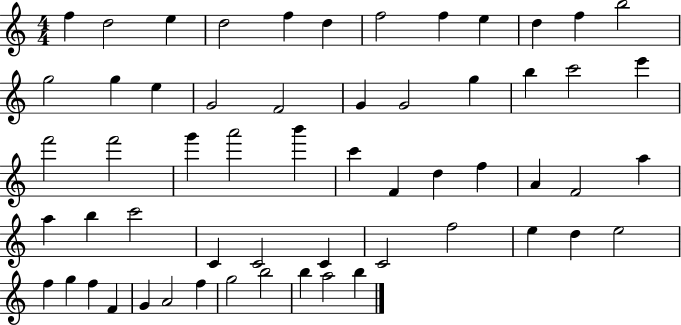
X:1
T:
M:4/4
L:1/8
K:C
f2 d4 e2 | d4 f2 d2 | f4 f2 e2 | d2 f2 b4 |
g4 g2 e2 | G4 F4 | G2 G4 g2 | b2 c'4 e'2 |
f'4 f'4 | g'2 a'4 b'2 | c'2 F2 d2 f2 | A2 F4 a2 |
a2 b2 c'4 | C2 C4 C2 | C4 f4 | e2 d2 e4 |
f2 g2 f2 F2 | G2 A4 f2 | g4 b4 | b2 a4 b2 |]